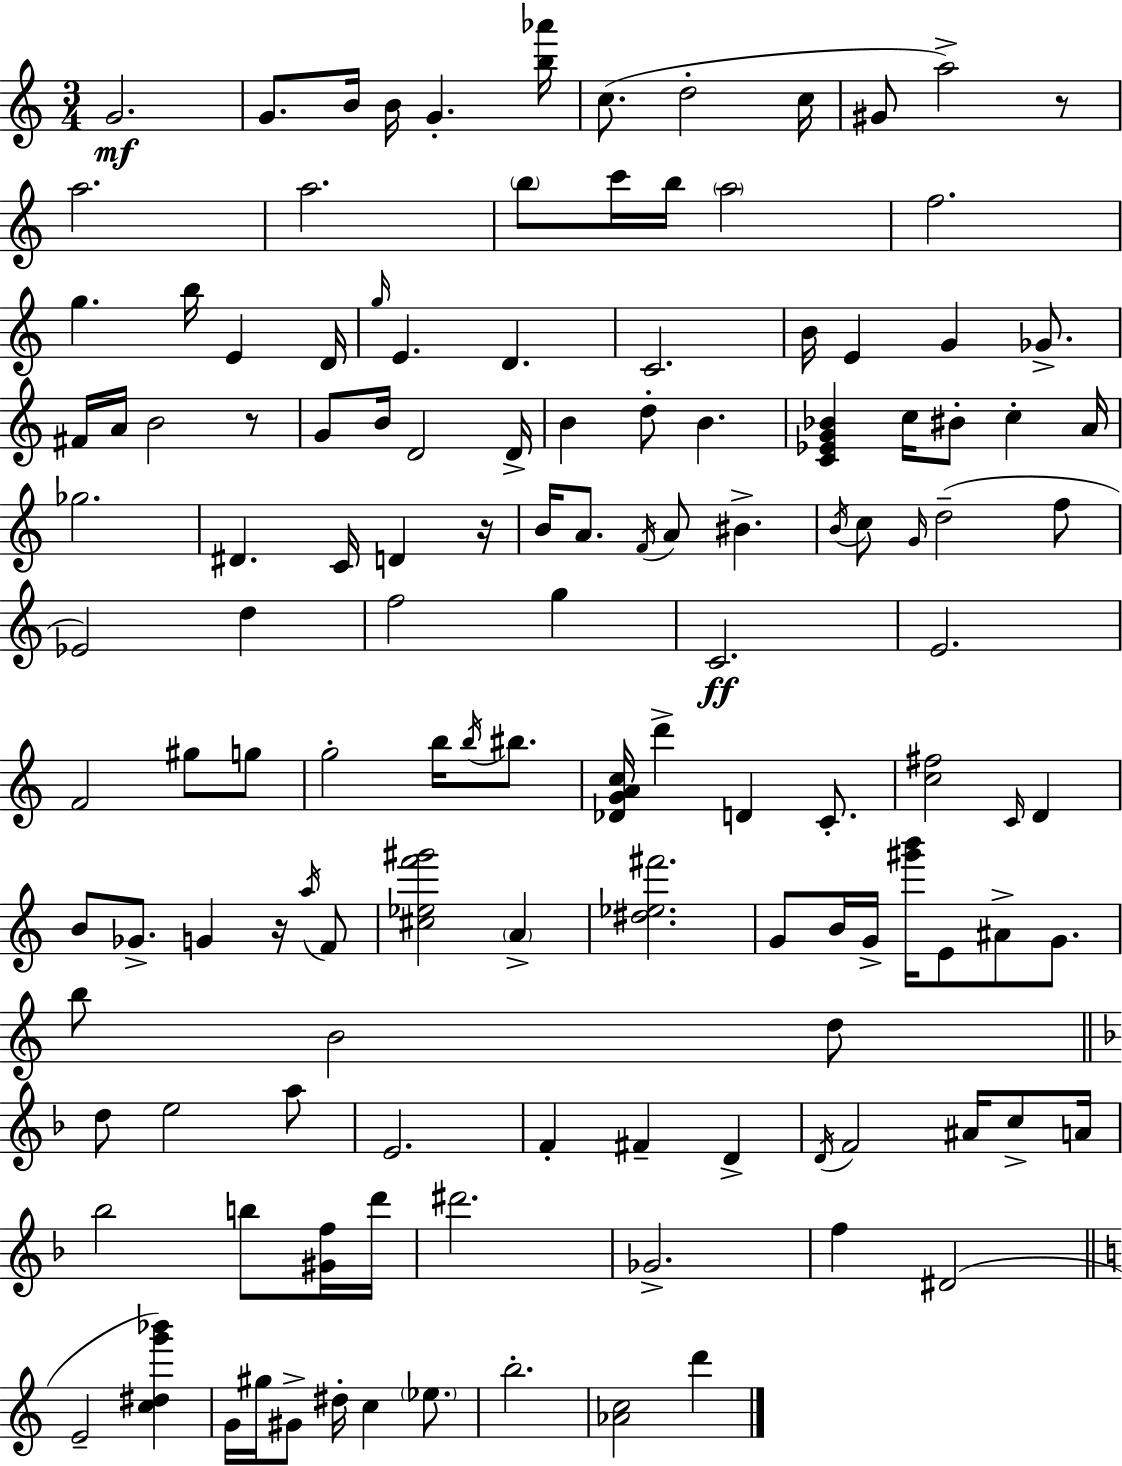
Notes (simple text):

G4/h. G4/e. B4/s B4/s G4/q. [B5,Ab6]/s C5/e. D5/h C5/s G#4/e A5/h R/e A5/h. A5/h. B5/e C6/s B5/s A5/h F5/h. G5/q. B5/s E4/q D4/s {G5/s} E4/q. D4/q. C4/h. B4/s E4/q G4/q Gb4/e. F#4/s A4/s B4/h R/e G4/e B4/s D4/h D4/s B4/q D5/e B4/q. [C4,Eb4,G4,Bb4]/q C5/s B#4/e C5/q A4/s Gb5/h. D#4/q. C4/s D4/q R/s B4/s A4/e. {F4/s} A4/e B#4/q. {B4/s} C5/e {G4/s} D5/h F5/e Eb4/h D5/q F5/h G5/q C4/h. E4/h. F4/h G#5/e G5/e G5/h B5/s {B5/s} B#5/e. [Db4,G4,A4,C5]/s D6/q D4/q C4/e. [C5,F#5]/h {C4/s} D4/q B4/e Gb4/e. G4/q R/s {A5/s} F4/e [C#5,Eb5,F6,G#6]/h A4/q [D#5,Eb5,F#6]/h. G4/e B4/s G4/s [G#6,B6]/s E4/e A#4/e G4/e. B5/e B4/h D5/e D5/e E5/h A5/e E4/h. F4/q F#4/q D4/q {D4/s} F4/h A#4/s C5/e A4/s Bb5/h B5/e [G#4,F5]/s D6/s D#6/h. Gb4/h. F5/q D#4/h E4/h [C5,D#5,G6,Bb6]/q G4/s G#5/s G#4/e D#5/s C5/q Eb5/e. B5/h. [Ab4,C5]/h D6/q